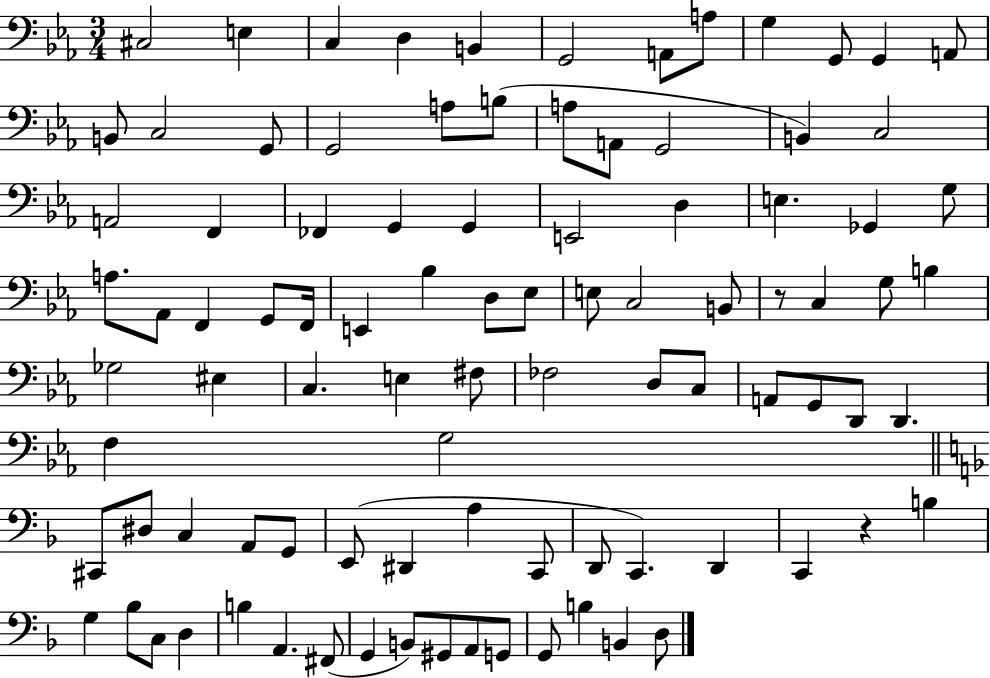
C#3/h E3/q C3/q D3/q B2/q G2/h A2/e A3/e G3/q G2/e G2/q A2/e B2/e C3/h G2/e G2/h A3/e B3/e A3/e A2/e G2/h B2/q C3/h A2/h F2/q Fb2/q G2/q G2/q E2/h D3/q E3/q. Gb2/q G3/e A3/e. Ab2/e F2/q G2/e F2/s E2/q Bb3/q D3/e Eb3/e E3/e C3/h B2/e R/e C3/q G3/e B3/q Gb3/h E#3/q C3/q. E3/q F#3/e Fb3/h D3/e C3/e A2/e G2/e D2/e D2/q. F3/q G3/h C#2/e D#3/e C3/q A2/e G2/e E2/e D#2/q A3/q C2/e D2/e C2/q. D2/q C2/q R/q B3/q G3/q Bb3/e C3/e D3/q B3/q A2/q. F#2/e G2/q B2/e G#2/e A2/e G2/e G2/e B3/q B2/q D3/e